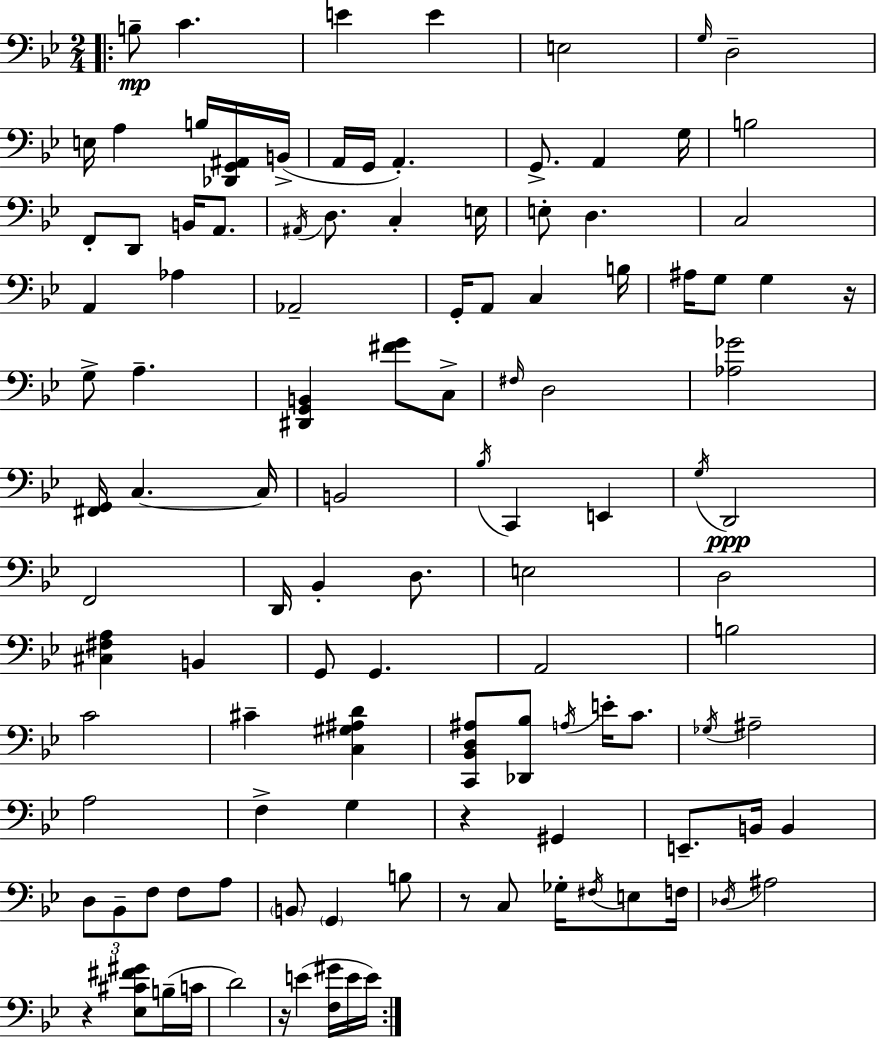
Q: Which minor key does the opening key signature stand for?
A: G minor